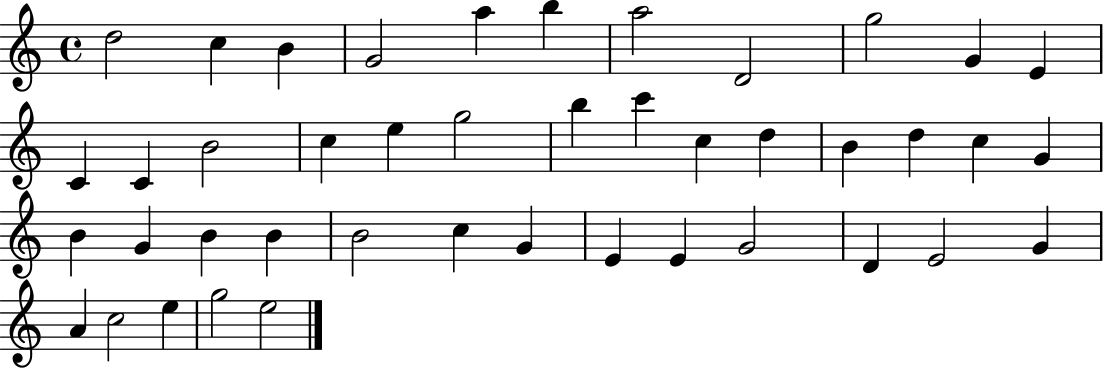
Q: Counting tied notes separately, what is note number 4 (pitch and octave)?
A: G4